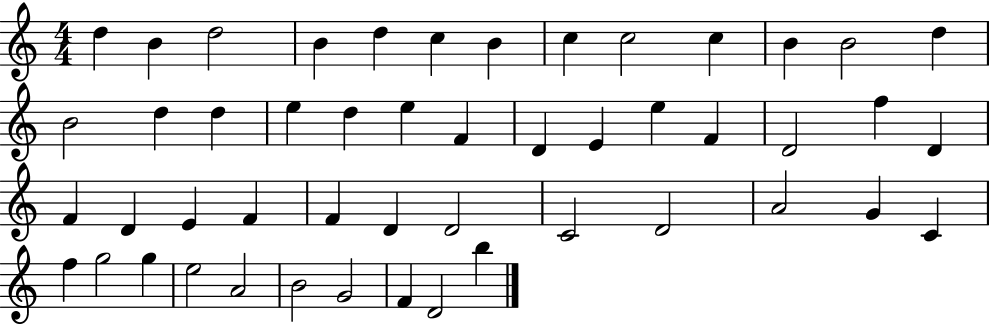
D5/q B4/q D5/h B4/q D5/q C5/q B4/q C5/q C5/h C5/q B4/q B4/h D5/q B4/h D5/q D5/q E5/q D5/q E5/q F4/q D4/q E4/q E5/q F4/q D4/h F5/q D4/q F4/q D4/q E4/q F4/q F4/q D4/q D4/h C4/h D4/h A4/h G4/q C4/q F5/q G5/h G5/q E5/h A4/h B4/h G4/h F4/q D4/h B5/q